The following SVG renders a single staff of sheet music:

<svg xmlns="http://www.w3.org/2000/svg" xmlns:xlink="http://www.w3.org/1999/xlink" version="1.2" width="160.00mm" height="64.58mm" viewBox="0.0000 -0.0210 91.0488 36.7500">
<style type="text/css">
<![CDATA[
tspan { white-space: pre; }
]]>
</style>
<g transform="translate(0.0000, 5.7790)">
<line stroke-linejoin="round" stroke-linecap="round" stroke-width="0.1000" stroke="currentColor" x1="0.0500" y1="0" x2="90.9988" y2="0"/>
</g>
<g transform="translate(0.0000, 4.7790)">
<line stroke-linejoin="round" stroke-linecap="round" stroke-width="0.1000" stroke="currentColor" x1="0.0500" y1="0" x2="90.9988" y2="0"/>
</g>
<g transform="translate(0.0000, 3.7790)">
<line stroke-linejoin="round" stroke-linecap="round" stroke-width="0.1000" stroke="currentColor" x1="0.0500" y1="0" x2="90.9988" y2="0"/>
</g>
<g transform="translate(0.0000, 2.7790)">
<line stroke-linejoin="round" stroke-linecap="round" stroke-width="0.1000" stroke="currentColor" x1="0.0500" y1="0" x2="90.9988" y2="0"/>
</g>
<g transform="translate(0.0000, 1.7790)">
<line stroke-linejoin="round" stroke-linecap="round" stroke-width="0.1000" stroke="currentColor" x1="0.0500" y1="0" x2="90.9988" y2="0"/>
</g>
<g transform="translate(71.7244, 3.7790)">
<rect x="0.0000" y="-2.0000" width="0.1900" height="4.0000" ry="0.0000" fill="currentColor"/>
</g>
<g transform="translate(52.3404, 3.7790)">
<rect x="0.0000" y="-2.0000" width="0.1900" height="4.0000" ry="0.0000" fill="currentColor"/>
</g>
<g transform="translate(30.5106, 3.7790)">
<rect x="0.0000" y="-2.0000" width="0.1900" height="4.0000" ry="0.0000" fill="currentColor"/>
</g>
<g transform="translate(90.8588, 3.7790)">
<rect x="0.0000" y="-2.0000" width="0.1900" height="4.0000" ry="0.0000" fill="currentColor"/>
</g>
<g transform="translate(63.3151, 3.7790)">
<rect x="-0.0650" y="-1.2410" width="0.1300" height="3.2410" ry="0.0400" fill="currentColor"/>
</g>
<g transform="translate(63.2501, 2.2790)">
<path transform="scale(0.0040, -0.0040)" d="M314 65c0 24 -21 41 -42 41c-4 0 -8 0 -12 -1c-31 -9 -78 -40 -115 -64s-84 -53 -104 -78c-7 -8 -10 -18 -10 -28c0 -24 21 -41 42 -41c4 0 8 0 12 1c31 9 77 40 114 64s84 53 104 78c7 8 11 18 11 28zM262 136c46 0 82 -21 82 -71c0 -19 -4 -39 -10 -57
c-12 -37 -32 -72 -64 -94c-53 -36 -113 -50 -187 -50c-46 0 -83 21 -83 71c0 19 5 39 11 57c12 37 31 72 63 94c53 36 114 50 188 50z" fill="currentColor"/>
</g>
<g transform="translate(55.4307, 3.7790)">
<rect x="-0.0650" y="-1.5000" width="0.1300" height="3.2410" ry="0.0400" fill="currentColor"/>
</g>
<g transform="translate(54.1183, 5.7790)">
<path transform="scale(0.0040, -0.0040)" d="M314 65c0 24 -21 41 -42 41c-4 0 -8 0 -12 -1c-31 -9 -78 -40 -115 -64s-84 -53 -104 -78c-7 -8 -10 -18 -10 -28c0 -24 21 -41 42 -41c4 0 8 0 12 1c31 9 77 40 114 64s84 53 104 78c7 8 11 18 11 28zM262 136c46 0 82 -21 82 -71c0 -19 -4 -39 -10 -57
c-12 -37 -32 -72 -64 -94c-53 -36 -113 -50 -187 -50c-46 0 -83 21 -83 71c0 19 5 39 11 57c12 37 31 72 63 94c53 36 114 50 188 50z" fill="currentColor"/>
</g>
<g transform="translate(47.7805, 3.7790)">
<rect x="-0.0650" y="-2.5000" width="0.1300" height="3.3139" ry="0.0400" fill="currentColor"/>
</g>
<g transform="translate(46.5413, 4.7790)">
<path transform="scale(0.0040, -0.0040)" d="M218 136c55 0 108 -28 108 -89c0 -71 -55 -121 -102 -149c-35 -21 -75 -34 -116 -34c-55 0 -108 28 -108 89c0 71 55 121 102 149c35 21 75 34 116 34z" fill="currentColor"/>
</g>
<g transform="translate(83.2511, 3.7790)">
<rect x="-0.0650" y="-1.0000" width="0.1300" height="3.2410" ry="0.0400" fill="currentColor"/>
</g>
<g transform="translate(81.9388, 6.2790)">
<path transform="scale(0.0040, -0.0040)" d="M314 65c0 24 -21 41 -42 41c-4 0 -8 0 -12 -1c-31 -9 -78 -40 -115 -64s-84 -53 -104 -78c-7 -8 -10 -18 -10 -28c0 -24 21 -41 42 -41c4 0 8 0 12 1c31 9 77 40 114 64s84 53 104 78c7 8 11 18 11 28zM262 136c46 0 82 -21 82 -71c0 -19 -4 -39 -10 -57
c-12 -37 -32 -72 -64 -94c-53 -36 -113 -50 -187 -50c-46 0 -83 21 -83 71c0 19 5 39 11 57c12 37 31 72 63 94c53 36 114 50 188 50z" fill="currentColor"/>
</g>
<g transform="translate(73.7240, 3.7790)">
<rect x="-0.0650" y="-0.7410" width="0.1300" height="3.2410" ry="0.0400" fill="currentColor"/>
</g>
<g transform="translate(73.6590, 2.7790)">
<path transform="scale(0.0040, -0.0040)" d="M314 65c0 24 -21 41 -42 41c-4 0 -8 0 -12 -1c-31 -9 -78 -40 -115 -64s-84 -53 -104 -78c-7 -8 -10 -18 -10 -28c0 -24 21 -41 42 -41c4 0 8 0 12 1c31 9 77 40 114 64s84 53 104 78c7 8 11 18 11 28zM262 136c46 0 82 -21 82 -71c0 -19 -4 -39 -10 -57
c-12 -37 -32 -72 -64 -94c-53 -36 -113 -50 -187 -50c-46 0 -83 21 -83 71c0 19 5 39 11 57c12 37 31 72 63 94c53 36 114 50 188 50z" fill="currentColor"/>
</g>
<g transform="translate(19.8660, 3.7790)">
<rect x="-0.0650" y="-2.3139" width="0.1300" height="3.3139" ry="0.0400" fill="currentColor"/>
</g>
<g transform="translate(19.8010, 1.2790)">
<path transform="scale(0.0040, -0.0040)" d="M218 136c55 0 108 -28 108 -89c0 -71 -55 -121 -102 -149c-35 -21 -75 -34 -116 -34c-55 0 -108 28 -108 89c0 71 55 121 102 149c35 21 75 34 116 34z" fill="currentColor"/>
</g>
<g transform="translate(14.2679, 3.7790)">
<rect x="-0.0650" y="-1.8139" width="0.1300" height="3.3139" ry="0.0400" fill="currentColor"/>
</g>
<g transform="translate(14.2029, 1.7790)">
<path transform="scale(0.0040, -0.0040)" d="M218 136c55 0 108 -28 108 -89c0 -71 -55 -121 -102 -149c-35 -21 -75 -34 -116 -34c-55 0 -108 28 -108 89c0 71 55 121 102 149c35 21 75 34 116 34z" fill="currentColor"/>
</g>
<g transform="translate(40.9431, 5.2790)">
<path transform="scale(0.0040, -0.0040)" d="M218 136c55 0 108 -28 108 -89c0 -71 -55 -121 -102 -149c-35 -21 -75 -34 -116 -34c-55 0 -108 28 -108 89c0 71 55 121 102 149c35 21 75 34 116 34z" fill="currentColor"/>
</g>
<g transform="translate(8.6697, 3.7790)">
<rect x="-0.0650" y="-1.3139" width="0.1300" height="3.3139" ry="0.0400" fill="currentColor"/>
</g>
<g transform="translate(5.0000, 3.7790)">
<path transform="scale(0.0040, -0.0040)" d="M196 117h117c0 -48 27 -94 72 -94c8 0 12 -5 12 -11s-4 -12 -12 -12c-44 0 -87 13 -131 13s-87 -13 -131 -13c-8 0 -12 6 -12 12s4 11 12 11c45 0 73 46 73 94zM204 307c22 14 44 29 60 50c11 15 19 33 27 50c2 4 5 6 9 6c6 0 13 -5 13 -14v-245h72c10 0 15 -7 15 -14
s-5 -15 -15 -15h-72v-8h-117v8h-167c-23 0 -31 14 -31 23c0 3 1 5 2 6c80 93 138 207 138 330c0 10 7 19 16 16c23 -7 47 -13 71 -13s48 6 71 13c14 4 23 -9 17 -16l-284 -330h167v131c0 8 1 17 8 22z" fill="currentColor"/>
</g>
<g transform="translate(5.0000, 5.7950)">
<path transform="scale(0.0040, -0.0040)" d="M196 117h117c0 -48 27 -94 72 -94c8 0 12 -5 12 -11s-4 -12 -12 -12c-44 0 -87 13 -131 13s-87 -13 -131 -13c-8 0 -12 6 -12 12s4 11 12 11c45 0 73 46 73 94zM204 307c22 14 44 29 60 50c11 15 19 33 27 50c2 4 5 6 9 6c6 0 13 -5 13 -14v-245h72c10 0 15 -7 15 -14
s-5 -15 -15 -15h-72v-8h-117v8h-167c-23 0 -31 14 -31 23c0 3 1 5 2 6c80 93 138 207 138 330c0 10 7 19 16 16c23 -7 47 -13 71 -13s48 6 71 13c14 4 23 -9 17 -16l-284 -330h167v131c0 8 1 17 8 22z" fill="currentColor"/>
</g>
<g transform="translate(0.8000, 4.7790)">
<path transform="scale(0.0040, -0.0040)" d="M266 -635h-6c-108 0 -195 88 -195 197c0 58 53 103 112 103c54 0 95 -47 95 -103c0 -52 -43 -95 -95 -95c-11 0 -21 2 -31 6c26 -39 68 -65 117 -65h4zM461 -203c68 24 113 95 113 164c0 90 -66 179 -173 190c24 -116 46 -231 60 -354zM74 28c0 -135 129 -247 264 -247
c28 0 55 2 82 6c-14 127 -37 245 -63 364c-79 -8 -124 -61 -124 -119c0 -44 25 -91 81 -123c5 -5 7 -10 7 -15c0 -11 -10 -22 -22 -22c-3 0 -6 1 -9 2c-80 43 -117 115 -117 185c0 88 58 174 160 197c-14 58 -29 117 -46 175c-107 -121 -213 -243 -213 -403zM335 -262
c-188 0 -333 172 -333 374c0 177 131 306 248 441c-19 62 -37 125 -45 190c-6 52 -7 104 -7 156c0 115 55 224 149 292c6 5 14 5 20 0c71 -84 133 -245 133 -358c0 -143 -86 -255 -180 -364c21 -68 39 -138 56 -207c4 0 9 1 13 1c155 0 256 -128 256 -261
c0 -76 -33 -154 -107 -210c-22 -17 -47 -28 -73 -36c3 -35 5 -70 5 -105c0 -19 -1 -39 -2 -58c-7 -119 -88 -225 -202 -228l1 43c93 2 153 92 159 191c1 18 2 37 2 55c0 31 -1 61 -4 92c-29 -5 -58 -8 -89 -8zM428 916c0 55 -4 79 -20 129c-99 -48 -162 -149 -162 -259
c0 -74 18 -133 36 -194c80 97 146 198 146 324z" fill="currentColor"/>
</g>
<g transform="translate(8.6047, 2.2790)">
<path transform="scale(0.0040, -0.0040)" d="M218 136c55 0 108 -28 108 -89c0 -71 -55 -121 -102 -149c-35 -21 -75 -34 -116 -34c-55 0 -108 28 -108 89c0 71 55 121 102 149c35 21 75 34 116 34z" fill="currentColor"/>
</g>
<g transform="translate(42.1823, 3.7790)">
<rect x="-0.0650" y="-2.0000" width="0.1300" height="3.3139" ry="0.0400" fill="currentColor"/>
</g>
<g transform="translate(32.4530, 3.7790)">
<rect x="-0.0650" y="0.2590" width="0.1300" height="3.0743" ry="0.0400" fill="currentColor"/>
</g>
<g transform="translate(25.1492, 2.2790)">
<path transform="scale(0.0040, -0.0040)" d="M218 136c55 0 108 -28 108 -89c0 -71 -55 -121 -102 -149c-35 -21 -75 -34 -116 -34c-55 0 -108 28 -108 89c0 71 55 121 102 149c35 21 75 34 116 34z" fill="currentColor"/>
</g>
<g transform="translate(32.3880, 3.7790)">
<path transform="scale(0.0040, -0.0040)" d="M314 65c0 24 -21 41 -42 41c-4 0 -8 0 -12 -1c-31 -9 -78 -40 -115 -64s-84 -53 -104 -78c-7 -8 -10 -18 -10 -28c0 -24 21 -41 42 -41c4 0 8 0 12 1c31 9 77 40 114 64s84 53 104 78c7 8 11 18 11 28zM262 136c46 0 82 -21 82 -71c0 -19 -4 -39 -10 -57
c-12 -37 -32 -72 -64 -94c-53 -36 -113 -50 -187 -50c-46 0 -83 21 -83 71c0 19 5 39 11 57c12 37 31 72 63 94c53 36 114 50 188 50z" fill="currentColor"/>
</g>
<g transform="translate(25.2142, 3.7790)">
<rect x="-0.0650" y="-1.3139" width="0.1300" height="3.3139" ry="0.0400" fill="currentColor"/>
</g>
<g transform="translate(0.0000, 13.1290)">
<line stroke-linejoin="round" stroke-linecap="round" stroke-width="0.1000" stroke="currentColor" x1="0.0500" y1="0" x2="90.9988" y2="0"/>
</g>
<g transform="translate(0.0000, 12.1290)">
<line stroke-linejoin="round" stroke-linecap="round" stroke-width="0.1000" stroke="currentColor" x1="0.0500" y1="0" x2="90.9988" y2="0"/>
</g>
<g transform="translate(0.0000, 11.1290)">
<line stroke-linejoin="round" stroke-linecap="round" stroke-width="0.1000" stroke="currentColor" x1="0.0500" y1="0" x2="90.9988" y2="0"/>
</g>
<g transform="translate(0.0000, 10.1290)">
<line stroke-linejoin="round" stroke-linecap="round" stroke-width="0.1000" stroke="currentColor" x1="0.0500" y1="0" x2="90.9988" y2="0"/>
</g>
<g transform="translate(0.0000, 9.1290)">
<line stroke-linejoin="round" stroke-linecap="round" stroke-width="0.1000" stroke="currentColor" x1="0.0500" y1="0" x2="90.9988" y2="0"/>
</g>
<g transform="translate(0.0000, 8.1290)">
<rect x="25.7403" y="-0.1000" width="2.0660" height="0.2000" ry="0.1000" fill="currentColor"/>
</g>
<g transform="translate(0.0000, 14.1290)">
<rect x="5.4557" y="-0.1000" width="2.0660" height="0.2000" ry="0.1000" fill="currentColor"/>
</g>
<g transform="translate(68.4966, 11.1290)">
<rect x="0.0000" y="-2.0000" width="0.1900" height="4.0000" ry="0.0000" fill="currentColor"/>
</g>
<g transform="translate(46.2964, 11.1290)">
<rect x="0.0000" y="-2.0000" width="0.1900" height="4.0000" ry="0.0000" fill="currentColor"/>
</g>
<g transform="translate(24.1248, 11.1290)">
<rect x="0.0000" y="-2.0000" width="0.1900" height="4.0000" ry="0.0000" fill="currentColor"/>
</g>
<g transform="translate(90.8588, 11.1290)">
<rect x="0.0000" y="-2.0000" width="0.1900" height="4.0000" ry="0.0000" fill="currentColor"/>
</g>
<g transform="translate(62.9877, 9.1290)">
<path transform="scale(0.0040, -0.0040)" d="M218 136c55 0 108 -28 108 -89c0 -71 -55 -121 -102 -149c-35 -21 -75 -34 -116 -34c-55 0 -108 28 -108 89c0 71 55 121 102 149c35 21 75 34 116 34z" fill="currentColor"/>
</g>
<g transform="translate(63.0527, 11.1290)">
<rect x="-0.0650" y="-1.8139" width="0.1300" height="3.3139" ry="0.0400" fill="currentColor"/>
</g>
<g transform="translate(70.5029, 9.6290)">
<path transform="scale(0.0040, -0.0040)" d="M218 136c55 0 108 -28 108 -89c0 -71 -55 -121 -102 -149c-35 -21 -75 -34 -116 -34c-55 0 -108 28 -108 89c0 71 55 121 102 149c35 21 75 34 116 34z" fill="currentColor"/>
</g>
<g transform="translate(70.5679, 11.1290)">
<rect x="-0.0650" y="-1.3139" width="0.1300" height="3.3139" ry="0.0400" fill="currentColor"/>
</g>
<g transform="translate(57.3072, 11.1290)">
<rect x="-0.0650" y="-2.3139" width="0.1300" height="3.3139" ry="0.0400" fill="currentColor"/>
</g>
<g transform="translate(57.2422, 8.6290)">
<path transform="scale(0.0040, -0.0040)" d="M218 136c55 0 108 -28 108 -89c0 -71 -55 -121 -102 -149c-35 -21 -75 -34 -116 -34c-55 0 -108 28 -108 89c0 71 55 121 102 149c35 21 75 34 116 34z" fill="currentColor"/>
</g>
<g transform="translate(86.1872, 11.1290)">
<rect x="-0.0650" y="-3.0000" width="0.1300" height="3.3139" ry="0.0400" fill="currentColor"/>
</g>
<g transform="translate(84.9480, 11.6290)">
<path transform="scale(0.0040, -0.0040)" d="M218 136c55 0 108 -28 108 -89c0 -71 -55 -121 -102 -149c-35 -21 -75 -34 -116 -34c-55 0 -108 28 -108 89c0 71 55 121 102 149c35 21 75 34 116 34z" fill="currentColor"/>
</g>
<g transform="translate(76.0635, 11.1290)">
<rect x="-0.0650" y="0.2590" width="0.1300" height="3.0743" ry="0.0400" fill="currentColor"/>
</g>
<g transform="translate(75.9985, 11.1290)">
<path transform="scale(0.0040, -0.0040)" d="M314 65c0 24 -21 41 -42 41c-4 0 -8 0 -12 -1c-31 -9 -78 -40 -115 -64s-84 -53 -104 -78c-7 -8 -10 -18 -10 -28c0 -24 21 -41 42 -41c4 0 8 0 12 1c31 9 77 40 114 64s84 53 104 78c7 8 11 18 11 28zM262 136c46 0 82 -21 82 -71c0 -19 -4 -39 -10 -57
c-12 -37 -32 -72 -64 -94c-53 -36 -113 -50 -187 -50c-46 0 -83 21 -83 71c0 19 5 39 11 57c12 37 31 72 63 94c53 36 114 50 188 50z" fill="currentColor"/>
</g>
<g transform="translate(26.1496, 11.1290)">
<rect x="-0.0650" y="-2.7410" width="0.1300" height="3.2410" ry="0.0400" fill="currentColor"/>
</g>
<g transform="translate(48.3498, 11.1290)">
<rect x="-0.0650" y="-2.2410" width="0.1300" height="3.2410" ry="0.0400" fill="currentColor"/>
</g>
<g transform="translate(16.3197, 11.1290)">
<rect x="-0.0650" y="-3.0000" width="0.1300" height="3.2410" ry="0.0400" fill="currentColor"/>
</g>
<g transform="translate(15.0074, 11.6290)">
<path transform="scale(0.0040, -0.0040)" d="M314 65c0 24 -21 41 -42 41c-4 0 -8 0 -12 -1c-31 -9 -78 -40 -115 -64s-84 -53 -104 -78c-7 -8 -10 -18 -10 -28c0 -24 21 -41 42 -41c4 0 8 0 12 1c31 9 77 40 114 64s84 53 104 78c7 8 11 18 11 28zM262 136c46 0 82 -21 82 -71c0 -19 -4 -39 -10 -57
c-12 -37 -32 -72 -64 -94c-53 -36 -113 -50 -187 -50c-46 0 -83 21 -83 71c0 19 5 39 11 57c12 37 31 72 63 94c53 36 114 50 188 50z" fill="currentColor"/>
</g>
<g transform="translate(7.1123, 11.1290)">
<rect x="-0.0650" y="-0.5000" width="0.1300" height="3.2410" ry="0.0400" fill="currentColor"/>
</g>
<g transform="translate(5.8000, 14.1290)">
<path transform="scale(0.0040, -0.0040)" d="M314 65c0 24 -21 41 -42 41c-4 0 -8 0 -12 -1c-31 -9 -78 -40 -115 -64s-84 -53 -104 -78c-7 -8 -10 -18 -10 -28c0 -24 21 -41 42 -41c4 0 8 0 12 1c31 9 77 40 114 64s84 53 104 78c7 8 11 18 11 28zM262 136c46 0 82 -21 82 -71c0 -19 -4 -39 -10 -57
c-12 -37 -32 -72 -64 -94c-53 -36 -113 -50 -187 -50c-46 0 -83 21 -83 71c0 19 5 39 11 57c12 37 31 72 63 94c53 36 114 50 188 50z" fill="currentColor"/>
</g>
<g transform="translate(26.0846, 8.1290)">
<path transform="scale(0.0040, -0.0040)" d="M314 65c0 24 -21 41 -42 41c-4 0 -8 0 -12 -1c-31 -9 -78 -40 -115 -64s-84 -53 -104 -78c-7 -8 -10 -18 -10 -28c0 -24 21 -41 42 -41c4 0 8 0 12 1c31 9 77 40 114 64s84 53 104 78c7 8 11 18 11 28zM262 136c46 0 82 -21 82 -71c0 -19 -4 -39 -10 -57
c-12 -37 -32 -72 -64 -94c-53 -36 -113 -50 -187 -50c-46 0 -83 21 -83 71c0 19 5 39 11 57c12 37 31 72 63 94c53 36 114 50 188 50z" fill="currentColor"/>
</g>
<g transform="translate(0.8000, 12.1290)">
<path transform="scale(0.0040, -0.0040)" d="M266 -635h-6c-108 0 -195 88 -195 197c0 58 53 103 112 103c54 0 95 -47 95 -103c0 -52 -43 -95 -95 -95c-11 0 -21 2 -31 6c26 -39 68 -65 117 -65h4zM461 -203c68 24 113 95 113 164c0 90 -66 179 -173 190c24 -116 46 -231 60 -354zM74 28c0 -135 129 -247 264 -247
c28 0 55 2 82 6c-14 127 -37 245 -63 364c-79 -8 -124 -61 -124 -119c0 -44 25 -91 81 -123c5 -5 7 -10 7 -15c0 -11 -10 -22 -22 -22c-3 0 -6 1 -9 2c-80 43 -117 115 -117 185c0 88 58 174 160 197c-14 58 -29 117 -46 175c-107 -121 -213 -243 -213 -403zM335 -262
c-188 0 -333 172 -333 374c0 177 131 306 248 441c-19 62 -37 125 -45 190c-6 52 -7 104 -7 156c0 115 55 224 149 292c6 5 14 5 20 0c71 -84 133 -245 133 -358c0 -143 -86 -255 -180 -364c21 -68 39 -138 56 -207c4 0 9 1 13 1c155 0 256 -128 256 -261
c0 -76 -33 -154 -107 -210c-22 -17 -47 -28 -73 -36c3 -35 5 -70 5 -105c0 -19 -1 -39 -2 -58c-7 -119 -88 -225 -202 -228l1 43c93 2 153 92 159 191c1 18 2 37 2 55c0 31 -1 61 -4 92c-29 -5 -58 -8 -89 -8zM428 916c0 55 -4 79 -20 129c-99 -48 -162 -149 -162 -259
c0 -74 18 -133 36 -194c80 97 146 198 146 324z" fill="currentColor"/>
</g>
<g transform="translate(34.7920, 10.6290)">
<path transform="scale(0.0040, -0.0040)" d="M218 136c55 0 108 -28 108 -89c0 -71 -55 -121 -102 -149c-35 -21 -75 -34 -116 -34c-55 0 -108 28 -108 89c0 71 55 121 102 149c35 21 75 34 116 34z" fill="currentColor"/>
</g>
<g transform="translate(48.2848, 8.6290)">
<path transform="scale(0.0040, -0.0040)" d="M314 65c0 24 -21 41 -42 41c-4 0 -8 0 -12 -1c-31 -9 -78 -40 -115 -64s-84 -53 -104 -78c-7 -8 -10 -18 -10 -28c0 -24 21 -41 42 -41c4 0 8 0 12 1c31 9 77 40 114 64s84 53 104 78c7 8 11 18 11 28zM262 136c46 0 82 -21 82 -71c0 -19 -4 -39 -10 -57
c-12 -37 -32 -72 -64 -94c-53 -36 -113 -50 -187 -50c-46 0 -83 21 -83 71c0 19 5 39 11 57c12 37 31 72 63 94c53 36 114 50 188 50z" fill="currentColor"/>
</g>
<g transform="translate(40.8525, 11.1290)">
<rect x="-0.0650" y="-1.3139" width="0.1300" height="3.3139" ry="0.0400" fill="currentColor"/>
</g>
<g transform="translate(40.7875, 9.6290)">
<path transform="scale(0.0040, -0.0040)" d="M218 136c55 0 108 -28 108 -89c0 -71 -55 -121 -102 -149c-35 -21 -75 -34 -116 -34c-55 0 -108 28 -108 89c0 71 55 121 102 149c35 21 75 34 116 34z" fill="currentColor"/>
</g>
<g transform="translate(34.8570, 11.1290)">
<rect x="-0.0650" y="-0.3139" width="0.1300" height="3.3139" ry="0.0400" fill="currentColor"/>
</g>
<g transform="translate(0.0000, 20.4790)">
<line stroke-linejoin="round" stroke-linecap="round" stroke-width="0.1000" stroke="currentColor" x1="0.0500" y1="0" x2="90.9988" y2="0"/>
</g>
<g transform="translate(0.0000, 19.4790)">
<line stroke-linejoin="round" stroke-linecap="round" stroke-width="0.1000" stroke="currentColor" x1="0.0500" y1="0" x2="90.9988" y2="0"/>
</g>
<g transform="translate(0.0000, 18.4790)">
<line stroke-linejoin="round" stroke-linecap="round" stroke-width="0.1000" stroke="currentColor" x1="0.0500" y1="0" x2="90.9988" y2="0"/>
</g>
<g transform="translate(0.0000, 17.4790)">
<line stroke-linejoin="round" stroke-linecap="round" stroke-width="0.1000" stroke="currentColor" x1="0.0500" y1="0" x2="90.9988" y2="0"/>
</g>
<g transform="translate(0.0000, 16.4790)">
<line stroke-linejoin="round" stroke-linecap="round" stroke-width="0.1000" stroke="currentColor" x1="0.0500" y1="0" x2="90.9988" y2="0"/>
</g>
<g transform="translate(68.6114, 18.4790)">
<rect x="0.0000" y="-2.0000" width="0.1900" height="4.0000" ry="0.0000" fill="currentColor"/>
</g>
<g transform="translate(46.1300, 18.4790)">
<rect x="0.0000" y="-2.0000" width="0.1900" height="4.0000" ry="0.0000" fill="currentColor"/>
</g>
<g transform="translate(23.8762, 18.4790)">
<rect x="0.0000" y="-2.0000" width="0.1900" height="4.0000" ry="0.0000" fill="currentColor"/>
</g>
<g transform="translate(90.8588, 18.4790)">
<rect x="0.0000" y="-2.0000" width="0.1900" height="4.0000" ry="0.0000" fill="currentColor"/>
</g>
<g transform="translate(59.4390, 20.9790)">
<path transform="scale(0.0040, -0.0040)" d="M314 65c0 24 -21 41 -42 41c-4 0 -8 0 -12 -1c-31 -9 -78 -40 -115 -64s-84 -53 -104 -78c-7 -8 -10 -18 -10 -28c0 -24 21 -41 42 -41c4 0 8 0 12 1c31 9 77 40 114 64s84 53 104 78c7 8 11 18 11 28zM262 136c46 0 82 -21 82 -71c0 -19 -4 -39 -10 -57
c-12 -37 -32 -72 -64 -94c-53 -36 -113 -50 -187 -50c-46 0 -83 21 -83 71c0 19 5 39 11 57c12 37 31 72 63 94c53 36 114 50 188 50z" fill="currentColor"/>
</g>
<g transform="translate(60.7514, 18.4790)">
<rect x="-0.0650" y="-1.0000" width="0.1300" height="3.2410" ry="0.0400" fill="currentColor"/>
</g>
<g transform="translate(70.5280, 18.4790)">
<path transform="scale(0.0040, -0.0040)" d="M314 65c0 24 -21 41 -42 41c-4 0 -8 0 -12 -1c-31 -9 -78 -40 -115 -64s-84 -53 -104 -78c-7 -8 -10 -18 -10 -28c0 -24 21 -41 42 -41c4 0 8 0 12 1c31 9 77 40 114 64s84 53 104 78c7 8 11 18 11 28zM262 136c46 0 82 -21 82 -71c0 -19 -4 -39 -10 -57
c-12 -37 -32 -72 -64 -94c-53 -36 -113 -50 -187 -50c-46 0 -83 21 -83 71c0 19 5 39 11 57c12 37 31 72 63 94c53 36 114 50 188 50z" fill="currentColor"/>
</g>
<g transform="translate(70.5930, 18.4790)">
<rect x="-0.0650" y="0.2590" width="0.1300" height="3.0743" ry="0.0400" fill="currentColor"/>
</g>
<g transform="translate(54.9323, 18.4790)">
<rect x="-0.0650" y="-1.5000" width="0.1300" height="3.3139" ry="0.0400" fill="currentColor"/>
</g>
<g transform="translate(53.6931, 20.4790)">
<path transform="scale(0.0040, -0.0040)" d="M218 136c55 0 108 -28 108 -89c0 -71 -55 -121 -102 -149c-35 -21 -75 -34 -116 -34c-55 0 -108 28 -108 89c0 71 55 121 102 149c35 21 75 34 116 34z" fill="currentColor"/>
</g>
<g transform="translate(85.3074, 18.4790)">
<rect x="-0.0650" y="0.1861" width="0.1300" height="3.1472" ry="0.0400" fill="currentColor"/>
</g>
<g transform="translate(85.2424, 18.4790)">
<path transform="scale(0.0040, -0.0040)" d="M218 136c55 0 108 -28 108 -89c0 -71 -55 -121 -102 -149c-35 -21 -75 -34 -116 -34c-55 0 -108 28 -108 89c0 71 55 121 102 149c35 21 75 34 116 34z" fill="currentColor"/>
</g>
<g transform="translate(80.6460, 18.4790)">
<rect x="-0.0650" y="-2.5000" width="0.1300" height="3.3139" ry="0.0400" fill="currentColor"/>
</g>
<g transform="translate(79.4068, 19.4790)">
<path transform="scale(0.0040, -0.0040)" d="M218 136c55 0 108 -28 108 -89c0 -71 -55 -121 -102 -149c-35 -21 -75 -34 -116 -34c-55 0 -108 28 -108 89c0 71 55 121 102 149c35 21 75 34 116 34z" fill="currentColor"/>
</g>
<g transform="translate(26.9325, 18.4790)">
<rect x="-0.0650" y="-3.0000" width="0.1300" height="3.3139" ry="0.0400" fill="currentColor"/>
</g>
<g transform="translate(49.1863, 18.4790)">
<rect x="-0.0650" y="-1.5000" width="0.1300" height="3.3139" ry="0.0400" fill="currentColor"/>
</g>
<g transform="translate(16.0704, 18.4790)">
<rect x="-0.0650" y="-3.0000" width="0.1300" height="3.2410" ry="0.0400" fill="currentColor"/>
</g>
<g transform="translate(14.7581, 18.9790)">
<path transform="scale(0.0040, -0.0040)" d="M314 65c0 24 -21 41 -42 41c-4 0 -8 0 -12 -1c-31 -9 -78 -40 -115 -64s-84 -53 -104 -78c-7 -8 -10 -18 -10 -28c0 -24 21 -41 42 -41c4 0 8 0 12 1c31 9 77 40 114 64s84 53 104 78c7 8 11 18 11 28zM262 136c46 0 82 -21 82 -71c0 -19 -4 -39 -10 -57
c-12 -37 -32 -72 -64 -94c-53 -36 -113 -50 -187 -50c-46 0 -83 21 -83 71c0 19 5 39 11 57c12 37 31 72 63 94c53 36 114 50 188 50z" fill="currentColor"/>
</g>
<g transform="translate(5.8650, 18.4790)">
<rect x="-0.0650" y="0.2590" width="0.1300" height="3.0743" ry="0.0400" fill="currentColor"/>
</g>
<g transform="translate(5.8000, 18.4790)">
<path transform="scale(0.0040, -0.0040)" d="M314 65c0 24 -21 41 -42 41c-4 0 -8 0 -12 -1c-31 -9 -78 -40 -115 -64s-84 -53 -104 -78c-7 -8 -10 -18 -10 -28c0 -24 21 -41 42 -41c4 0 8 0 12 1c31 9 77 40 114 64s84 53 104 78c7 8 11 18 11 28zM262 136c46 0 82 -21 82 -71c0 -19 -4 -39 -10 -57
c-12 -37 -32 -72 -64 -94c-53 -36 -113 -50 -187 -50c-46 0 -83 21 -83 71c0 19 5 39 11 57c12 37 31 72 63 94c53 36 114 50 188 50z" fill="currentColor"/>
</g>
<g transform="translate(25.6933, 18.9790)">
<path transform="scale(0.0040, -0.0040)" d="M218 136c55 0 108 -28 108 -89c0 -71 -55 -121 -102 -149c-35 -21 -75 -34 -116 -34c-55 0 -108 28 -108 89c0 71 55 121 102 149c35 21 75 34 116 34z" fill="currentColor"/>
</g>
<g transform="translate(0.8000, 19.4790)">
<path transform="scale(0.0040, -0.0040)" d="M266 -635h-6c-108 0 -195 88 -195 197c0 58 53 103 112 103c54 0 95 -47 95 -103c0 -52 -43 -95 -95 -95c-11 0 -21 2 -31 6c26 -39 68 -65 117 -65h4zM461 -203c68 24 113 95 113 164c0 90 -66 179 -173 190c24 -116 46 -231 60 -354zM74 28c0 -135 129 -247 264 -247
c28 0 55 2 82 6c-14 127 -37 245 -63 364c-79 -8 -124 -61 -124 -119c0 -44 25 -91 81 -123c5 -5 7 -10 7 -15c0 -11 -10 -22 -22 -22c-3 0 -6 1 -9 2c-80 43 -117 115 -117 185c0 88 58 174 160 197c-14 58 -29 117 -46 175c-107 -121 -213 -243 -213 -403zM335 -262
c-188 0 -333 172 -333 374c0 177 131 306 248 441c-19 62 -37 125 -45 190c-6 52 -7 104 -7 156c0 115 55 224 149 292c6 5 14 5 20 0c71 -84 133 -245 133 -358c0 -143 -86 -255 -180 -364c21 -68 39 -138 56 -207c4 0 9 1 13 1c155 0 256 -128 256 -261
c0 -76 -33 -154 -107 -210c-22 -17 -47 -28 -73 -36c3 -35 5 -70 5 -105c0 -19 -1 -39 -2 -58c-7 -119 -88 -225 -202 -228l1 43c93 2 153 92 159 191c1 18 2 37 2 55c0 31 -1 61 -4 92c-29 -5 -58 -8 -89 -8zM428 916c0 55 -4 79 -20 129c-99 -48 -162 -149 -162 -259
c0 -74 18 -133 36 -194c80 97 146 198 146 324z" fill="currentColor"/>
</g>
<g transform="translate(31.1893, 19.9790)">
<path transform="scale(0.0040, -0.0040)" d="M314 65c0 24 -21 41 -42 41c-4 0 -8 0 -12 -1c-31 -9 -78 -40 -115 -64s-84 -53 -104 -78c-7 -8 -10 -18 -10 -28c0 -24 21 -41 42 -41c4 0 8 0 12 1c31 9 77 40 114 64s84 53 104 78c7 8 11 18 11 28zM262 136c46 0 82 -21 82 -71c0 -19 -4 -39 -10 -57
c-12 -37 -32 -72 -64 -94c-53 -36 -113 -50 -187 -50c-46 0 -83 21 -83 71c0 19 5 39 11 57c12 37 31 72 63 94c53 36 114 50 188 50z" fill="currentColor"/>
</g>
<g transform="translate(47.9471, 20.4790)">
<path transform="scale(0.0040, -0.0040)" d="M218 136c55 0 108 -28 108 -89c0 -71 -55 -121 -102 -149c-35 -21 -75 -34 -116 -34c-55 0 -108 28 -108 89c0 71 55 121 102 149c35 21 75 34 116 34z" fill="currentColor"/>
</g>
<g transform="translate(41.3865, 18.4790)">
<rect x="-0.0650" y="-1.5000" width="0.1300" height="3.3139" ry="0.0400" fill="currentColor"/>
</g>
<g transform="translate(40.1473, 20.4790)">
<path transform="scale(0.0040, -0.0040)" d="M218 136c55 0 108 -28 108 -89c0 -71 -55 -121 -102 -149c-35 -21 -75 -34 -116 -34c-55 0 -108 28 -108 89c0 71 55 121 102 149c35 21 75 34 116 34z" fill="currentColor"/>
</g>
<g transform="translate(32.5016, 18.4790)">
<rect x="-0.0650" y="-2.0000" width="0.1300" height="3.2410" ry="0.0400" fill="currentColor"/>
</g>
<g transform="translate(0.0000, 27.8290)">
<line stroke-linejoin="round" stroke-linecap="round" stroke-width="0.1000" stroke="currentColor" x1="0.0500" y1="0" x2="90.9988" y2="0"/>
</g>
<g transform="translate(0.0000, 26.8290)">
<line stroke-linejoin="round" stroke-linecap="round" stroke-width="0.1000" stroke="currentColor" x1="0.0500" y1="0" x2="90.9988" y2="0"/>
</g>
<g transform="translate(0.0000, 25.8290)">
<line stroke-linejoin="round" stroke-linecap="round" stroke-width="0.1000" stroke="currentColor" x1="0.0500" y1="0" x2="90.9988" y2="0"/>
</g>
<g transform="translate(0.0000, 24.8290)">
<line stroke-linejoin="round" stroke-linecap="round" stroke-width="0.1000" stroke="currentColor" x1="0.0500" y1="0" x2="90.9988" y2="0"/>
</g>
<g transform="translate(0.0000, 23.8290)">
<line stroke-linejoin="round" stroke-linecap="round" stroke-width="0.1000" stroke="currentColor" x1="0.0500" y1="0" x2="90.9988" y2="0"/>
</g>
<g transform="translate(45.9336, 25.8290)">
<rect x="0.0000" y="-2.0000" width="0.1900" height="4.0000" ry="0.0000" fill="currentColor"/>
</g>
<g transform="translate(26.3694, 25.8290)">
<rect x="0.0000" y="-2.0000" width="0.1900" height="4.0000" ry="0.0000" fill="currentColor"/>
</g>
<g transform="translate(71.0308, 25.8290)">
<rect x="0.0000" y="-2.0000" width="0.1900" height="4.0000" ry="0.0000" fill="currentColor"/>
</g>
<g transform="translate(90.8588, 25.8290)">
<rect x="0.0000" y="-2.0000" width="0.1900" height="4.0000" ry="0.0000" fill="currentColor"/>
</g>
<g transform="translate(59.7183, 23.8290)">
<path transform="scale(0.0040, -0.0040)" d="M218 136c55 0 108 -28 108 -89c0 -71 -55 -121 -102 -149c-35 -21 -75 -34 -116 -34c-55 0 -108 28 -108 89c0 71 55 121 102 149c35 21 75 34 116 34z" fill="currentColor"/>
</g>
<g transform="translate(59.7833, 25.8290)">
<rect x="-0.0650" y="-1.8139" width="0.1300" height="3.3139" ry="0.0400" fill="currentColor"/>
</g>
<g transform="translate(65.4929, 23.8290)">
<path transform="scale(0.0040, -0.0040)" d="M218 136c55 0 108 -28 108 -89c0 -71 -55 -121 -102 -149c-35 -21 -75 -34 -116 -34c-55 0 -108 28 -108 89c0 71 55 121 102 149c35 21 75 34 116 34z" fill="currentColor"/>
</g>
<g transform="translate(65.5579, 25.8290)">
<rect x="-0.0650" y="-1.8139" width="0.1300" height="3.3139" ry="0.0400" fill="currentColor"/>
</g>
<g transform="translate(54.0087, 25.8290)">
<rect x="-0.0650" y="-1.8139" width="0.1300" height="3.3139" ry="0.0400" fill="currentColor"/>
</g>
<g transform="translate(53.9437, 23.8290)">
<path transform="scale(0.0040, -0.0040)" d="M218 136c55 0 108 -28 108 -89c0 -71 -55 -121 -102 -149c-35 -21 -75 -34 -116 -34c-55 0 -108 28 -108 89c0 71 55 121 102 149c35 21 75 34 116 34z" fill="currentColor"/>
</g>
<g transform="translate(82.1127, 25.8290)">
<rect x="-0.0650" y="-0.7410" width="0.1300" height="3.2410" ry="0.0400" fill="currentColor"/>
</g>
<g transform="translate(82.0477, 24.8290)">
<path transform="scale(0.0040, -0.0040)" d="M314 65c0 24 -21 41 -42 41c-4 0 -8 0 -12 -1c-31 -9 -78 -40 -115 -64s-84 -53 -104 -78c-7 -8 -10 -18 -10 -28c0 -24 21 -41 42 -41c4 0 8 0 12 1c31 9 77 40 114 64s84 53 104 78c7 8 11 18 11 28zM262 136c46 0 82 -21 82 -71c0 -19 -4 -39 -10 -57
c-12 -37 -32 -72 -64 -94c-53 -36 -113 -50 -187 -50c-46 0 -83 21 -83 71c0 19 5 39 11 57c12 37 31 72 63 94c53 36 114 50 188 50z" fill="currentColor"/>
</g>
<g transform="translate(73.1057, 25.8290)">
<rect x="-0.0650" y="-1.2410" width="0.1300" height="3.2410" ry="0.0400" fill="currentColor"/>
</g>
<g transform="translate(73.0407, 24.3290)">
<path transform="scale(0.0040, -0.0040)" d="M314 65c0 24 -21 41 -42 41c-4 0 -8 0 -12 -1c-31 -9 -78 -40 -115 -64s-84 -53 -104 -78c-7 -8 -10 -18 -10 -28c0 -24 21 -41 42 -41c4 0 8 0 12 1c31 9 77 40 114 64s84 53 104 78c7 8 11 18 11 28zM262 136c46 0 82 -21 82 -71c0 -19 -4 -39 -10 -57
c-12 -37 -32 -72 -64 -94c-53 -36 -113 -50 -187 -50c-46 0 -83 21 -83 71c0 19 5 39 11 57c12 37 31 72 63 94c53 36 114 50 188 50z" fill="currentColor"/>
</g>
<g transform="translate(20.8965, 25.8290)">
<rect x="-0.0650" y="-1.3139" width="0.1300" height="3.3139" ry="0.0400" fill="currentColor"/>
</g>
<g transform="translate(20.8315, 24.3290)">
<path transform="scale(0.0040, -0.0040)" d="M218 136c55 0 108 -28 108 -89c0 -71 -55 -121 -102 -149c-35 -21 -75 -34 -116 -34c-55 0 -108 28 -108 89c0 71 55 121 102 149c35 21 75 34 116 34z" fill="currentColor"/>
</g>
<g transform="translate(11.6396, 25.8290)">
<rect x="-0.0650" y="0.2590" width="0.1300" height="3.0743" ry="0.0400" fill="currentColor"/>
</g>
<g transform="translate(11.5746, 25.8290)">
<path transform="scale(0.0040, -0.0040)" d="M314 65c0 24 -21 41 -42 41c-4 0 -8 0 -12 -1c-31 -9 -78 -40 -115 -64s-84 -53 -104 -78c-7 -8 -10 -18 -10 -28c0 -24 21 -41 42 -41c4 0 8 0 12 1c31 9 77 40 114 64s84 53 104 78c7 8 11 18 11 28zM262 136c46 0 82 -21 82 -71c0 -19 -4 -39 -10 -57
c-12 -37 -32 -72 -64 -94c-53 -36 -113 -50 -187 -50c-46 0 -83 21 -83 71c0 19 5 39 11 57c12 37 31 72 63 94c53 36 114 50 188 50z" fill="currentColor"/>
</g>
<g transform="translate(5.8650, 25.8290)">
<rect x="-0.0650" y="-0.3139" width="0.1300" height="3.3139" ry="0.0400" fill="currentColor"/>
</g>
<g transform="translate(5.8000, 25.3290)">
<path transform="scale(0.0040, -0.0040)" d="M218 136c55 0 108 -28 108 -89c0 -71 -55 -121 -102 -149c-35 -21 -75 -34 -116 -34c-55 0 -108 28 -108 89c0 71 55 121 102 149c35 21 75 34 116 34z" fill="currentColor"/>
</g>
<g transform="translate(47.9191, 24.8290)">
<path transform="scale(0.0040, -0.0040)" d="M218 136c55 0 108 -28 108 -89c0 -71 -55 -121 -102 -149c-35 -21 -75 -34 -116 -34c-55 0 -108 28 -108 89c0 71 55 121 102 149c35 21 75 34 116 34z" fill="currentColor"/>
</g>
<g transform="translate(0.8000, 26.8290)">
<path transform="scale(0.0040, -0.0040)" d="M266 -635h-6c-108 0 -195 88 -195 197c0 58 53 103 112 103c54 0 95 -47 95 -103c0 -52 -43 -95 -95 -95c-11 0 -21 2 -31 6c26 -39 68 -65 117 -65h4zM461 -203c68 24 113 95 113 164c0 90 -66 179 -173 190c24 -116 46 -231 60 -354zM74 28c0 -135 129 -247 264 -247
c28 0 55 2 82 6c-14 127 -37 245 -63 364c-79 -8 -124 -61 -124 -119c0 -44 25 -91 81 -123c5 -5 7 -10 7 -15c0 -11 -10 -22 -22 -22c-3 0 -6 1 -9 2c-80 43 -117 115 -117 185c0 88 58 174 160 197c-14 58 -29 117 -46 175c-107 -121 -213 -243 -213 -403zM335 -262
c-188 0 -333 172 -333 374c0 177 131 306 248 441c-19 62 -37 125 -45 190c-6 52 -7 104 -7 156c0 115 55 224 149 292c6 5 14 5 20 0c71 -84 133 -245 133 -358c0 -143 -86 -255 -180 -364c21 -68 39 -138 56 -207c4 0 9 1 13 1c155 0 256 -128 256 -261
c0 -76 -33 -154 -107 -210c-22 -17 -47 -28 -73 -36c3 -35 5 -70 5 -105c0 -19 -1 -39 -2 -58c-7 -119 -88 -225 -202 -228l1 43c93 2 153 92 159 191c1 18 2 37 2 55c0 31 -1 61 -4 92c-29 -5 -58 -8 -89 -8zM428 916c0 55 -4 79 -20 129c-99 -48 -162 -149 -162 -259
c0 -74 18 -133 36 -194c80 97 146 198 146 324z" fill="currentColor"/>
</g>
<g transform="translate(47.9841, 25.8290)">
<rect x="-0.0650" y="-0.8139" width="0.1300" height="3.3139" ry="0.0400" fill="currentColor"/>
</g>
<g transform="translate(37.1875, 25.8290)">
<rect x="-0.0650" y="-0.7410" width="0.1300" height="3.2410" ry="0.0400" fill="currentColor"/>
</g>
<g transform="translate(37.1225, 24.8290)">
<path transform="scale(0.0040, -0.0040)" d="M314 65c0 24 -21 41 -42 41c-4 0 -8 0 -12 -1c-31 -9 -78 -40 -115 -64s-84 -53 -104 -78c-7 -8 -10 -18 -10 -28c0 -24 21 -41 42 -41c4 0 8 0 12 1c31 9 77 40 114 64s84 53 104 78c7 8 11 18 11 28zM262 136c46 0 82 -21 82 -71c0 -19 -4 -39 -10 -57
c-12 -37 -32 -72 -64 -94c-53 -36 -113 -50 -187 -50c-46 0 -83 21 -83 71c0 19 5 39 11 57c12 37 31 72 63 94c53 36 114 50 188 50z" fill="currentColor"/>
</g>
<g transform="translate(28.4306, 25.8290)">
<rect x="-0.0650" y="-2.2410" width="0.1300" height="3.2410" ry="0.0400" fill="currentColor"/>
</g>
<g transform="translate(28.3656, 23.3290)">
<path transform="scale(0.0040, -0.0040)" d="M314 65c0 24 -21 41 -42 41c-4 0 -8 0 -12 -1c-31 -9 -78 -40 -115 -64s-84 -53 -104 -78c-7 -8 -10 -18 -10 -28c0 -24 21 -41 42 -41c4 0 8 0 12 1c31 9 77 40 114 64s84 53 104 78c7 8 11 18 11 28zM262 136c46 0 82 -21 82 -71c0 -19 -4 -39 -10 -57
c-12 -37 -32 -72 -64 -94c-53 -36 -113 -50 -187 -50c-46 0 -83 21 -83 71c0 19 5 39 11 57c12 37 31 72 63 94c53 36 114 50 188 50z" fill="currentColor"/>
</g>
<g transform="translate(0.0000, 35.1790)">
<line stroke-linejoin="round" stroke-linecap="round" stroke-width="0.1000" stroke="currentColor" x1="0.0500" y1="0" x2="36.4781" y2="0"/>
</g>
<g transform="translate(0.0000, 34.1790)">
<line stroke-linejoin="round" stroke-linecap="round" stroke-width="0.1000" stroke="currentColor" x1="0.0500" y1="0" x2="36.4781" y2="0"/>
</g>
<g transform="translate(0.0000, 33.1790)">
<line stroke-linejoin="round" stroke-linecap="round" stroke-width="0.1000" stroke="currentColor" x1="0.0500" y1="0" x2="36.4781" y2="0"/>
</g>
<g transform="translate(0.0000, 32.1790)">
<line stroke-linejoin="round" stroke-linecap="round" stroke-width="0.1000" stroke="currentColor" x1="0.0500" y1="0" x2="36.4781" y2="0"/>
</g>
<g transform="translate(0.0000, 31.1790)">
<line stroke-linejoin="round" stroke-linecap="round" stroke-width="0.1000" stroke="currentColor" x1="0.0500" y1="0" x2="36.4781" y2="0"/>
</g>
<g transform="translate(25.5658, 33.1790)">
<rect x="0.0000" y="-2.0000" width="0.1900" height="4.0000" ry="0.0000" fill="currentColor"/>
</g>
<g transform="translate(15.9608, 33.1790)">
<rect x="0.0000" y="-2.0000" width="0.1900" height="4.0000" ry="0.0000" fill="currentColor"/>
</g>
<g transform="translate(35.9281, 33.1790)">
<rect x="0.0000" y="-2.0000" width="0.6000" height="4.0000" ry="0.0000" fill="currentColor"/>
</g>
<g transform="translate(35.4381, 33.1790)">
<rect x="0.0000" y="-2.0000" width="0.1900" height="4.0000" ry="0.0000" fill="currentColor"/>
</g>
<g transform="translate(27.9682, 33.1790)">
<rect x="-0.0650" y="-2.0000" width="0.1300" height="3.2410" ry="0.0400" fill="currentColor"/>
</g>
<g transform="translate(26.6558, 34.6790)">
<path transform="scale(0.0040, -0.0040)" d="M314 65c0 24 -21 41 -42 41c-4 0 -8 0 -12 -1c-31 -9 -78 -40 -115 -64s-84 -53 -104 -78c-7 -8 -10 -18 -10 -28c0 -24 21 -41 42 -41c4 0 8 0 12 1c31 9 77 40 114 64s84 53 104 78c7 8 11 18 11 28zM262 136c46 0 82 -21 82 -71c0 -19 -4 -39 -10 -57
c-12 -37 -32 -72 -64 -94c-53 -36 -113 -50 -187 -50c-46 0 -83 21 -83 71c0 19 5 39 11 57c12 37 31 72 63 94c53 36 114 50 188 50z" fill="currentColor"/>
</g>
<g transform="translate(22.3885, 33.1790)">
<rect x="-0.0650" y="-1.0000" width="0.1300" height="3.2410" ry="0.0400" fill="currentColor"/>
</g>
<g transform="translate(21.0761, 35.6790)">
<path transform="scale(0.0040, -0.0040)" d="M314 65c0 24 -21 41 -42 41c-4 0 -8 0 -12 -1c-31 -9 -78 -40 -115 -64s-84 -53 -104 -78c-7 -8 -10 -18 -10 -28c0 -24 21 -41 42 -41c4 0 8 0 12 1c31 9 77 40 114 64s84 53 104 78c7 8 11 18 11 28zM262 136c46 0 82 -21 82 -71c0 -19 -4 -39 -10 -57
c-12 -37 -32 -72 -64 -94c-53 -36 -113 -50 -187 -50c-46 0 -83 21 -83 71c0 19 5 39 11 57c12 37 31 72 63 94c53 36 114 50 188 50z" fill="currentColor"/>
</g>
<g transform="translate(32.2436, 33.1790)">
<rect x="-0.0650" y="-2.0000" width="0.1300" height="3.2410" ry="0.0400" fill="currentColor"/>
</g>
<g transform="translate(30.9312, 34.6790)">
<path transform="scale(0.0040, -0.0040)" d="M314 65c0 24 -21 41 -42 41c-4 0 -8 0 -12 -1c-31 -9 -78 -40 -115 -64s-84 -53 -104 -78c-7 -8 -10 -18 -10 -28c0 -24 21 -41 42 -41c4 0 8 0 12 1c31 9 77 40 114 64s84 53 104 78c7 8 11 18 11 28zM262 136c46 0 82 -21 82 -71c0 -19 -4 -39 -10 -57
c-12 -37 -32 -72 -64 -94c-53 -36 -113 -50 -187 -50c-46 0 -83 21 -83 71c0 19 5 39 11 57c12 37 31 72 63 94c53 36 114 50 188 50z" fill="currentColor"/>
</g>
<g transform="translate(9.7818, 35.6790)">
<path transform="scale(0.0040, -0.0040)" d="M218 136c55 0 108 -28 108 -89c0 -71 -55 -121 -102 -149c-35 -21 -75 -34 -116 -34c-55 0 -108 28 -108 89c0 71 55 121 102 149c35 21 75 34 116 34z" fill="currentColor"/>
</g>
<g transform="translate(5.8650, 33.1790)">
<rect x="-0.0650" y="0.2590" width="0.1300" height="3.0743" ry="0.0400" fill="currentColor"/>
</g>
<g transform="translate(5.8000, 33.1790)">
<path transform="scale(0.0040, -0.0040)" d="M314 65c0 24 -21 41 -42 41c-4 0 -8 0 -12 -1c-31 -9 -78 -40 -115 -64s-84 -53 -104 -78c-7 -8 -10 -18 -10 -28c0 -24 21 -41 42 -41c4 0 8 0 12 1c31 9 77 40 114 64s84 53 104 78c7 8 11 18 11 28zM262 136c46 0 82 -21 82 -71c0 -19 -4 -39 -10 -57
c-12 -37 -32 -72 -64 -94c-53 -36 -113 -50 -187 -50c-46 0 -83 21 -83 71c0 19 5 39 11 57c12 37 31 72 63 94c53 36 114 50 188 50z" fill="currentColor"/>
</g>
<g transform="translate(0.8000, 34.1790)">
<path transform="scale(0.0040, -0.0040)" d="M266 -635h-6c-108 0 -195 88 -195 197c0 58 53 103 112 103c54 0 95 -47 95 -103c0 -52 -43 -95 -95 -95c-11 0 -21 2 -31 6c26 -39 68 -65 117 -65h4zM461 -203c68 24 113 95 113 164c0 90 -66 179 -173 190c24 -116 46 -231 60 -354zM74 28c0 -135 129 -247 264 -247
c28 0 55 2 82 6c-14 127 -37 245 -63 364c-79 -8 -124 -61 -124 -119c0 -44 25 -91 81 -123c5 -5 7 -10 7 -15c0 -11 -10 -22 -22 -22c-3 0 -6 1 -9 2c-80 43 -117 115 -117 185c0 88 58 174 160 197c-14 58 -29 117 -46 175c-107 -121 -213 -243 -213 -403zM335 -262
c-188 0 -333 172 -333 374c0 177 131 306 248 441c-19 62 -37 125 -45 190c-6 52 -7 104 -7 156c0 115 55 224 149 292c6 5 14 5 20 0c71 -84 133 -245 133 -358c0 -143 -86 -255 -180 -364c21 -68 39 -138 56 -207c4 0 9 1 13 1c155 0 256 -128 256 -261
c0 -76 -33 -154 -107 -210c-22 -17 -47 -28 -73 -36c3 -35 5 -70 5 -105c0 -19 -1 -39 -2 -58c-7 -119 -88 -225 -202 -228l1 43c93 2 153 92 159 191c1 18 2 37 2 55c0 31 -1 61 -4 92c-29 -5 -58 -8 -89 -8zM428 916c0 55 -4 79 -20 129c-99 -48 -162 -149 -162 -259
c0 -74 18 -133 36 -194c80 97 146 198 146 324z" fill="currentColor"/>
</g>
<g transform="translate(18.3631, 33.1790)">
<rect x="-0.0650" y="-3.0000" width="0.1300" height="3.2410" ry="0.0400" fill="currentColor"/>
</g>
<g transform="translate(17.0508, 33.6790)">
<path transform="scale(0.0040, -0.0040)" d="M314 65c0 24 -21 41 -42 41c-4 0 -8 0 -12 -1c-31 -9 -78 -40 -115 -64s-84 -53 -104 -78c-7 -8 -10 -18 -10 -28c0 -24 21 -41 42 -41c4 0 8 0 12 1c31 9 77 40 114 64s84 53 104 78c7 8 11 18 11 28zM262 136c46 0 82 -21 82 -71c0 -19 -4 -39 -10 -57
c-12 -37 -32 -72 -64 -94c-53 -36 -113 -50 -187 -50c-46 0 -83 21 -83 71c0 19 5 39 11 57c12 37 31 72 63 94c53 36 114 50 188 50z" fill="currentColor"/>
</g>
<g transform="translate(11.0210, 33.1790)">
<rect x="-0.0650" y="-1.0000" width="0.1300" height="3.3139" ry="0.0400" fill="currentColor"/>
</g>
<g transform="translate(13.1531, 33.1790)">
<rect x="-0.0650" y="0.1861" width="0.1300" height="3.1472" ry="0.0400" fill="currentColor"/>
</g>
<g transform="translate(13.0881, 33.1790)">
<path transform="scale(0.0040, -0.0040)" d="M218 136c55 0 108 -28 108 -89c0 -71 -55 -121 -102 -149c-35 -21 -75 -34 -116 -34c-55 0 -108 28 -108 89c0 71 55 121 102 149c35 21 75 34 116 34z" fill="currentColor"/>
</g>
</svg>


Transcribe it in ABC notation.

X:1
T:
M:4/4
L:1/8
K:C
e2 f2 g2 e2 | B4 F2 G2 | E4 e4 | d4 D4 |
C4 A4 | a4 c2 e2 | g4 g2 f2 | e2 B4 A2 |
B4 A4 | A2 F4 E2 | E2 E2 D4 | B4 G2 B2 |
c2 B4 e2 | g4 d4 | d2 f2 f2 f2 | e4 d4 |
B4 D2 B2 | A4 D4 | F4 F4 |]